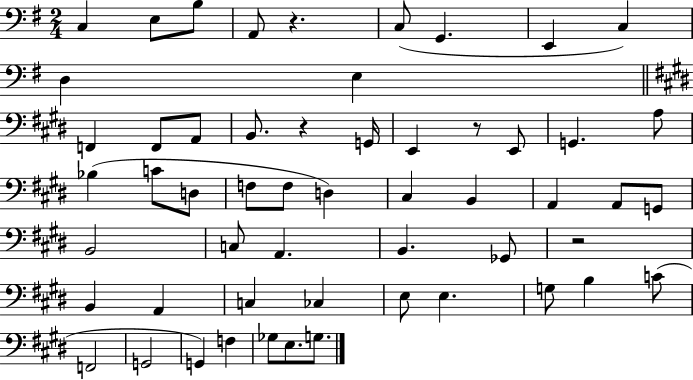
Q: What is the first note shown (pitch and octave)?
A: C3